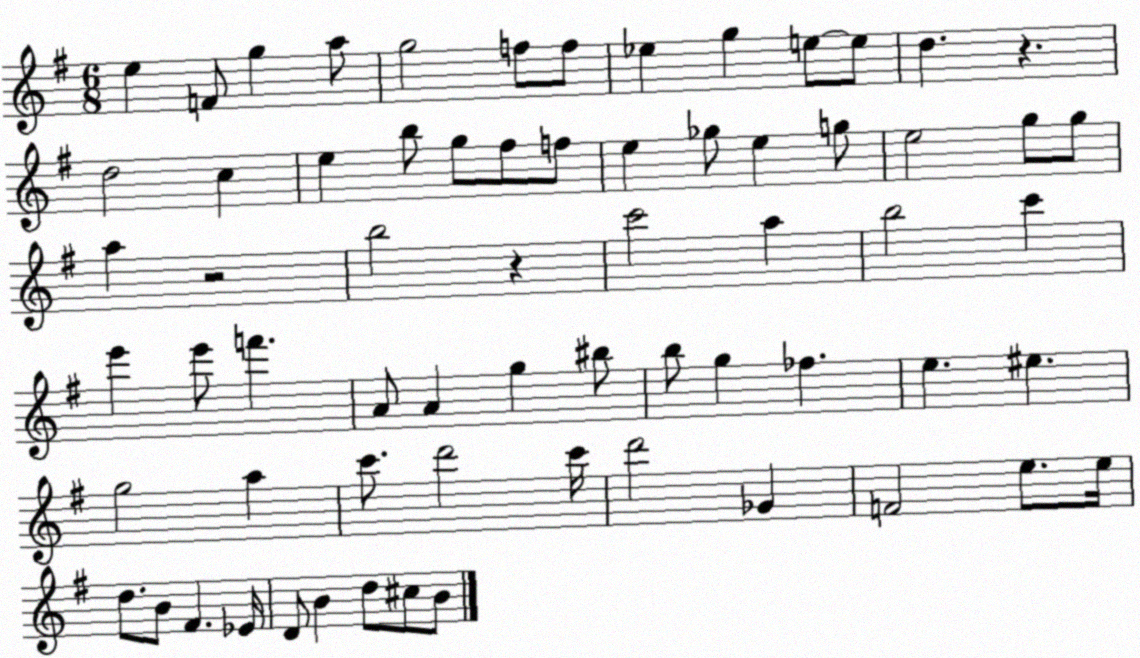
X:1
T:
M:6/8
L:1/8
K:G
e2 =F g2 a | g4 =f =f | _e2 g2 =e- =e | d3 z3 |
d4 c2 | e2 b g f =f | e2 _g e2 =g | e4 g g |
a2 z4 | b4 z2 | c'4 a2 | b4 c'2 |
e'2 e' =f'3 | A A2 g2 ^b | b g2 _f3 | e3 ^e3 |
g4 a2 | c'3/2 d'4 c'/2 | d'4 _G2 | =F4 e3/2 e/2 |
d3/2 B F3 _E/2 | D B2 d ^c B |]